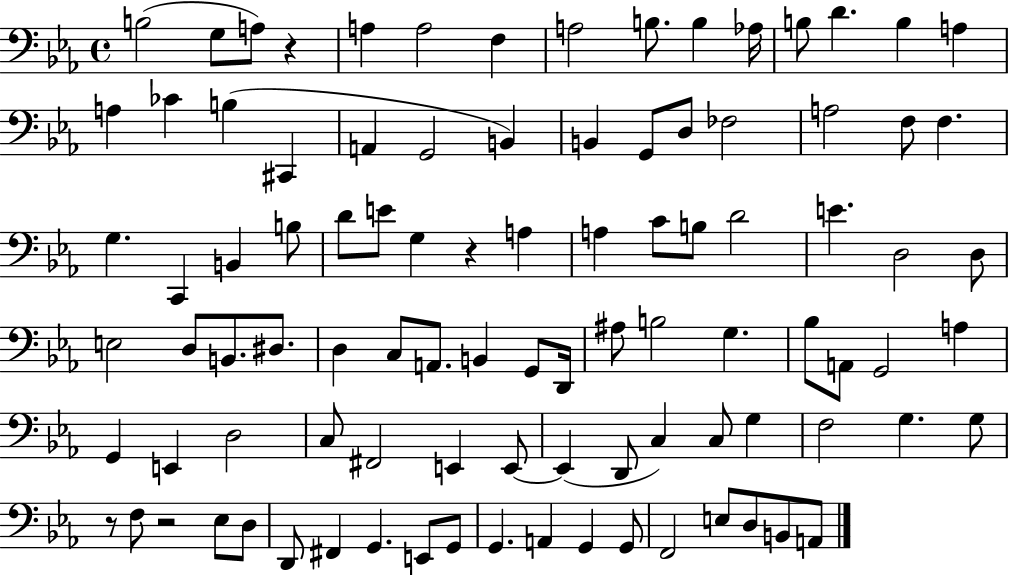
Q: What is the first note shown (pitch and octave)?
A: B3